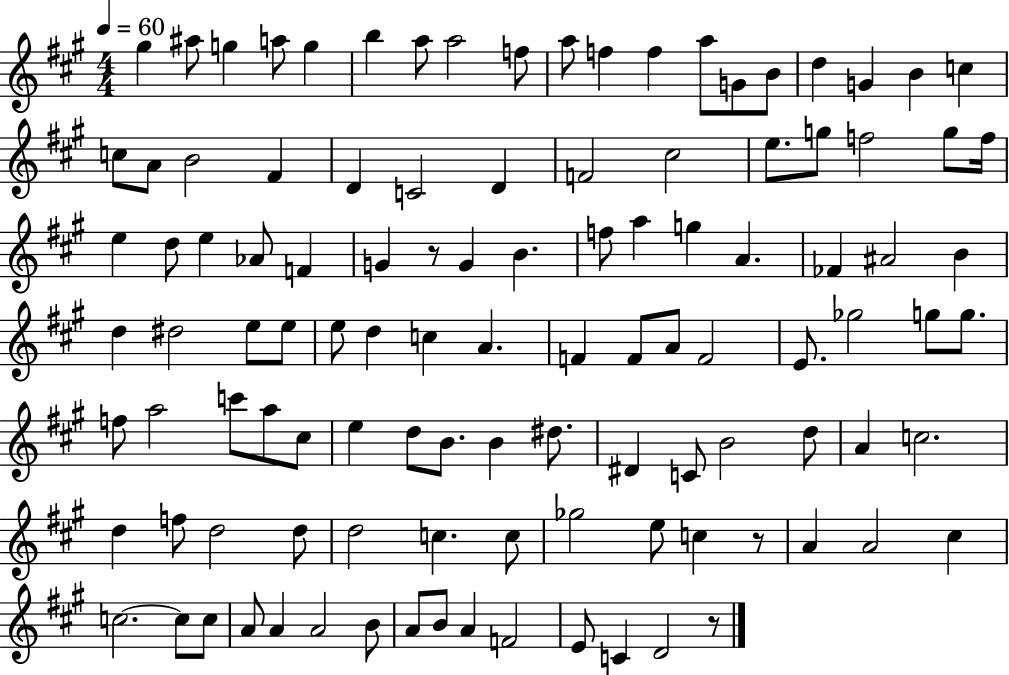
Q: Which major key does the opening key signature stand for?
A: A major